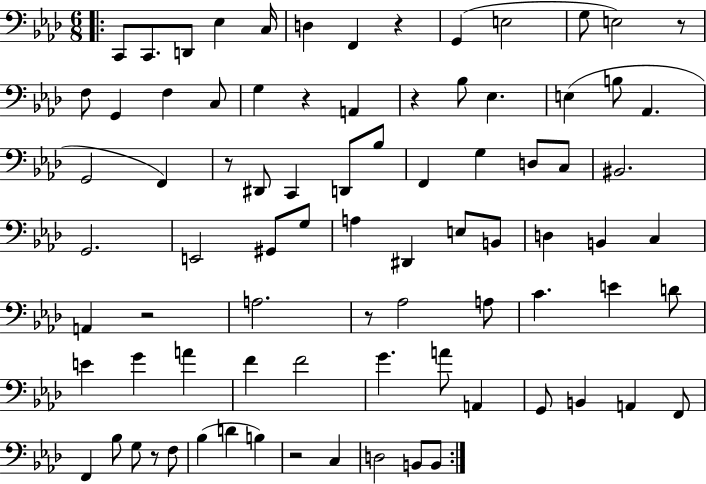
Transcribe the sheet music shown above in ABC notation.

X:1
T:
M:6/8
L:1/8
K:Ab clef=bass
|: C,, C,,3/2 =D,, E,2 C,/2 | =D,2 F,,2 z2 | (G,,2 =E,4 | G, =E,4) z |
F, G,,2 F,2 C, | G,2 z2 =A,,2 | z2 B, E,3 | (=E,2 =B, A,,3 |
G,,4 F,,2) | z ^D,, C,,2 =D,, B, | F,,2 G,2 =D, C, | ^B,,6 |
G,,6 | =E,,4 ^G,, =G, | =A,2 ^D,,2 =E, =B,, | =D,2 =B,,2 C,2 |
=A,,2 z4 | =A,6 | z A,4 =A, | C3 =E2 =D |
=E2 G2 =A2 | F2 F4 | G3 =A =A,,2 | G,, =B,,2 =A,,2 F,, |
F,,2 B, G, z F, | (B,2 =D2 =B,2) | z4 C,2 | =D,4 =B,, =B,, :|